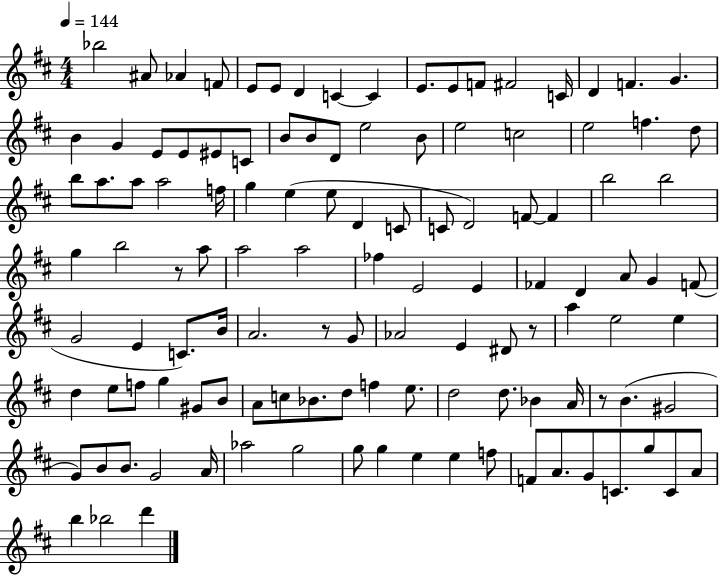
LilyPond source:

{
  \clef treble
  \numericTimeSignature
  \time 4/4
  \key d \major
  \tempo 4 = 144
  bes''2 ais'8 aes'4 f'8 | e'8 e'8 d'4 c'4~ c'4 | e'8. e'8 f'8 fis'2 c'16 | d'4 f'4. g'4. | \break b'4 g'4 e'8 e'8 eis'8 c'8 | b'8 b'8 d'8 e''2 b'8 | e''2 c''2 | e''2 f''4. d''8 | \break b''8 a''8. a''8 a''2 f''16 | g''4 e''4( e''8 d'4 c'8 | c'8 d'2) f'8~ f'4 | b''2 b''2 | \break g''4 b''2 r8 a''8 | a''2 a''2 | fes''4 e'2 e'4 | fes'4 d'4 a'8 g'4 f'8( | \break g'2 e'4 c'8.) b'16 | a'2. r8 g'8 | aes'2 e'4 dis'8 r8 | a''4 e''2 e''4 | \break d''4 e''8 f''8 g''4 gis'8 b'8 | a'8 c''8 bes'8. d''8 f''4 e''8. | d''2 d''8. bes'4 a'16 | r8 b'4.( gis'2 | \break g'8) b'8 b'8. g'2 a'16 | aes''2 g''2 | g''8 g''4 e''4 e''4 f''8 | f'8 a'8. g'8 c'8. g''8 c'8 a'8 | \break b''4 bes''2 d'''4 | \bar "|."
}